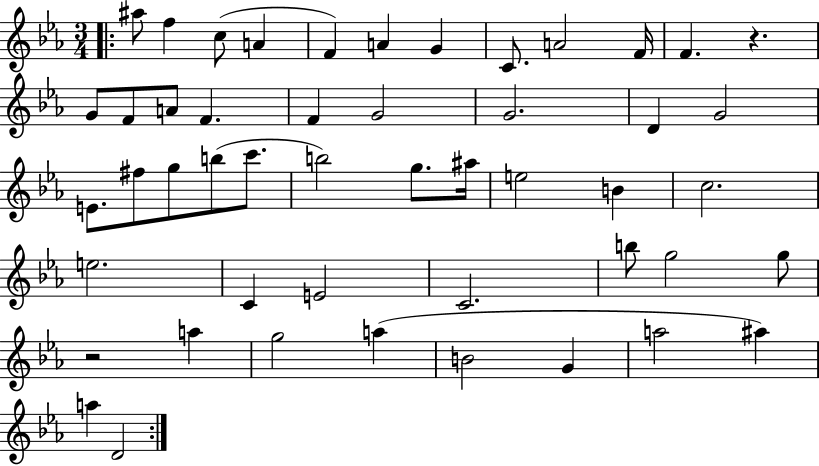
{
  \clef treble
  \numericTimeSignature
  \time 3/4
  \key ees \major
  \repeat volta 2 { \bar ".|:" ais''8 f''4 c''8( a'4 | f'4) a'4 g'4 | c'8. a'2 f'16 | f'4. r4. | \break g'8 f'8 a'8 f'4. | f'4 g'2 | g'2. | d'4 g'2 | \break e'8. fis''8 g''8 b''8( c'''8. | b''2) g''8. ais''16 | e''2 b'4 | c''2. | \break e''2. | c'4 e'2 | c'2. | b''8 g''2 g''8 | \break r2 a''4 | g''2 a''4( | b'2 g'4 | a''2 ais''4) | \break a''4 d'2 | }
}